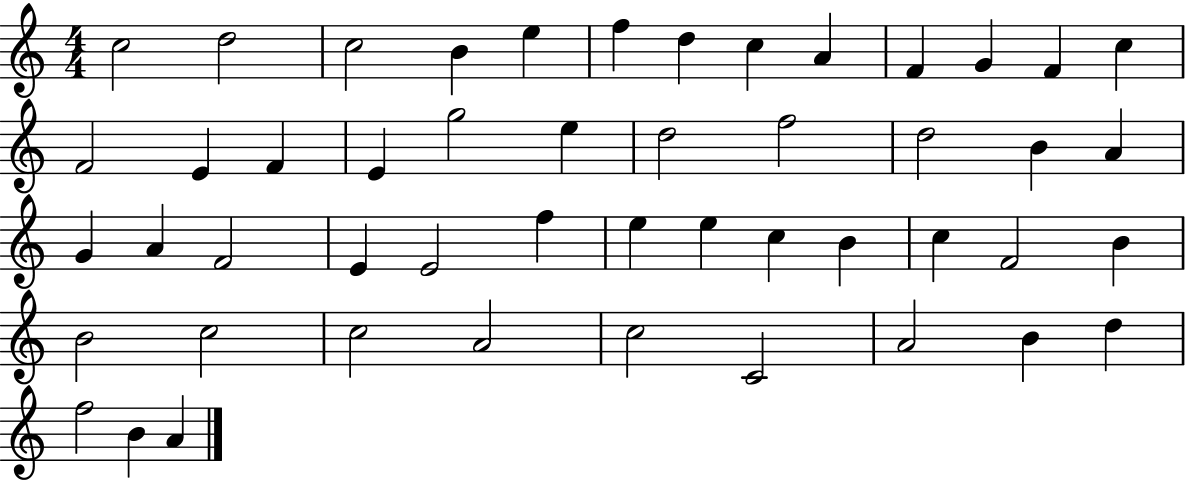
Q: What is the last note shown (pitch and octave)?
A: A4